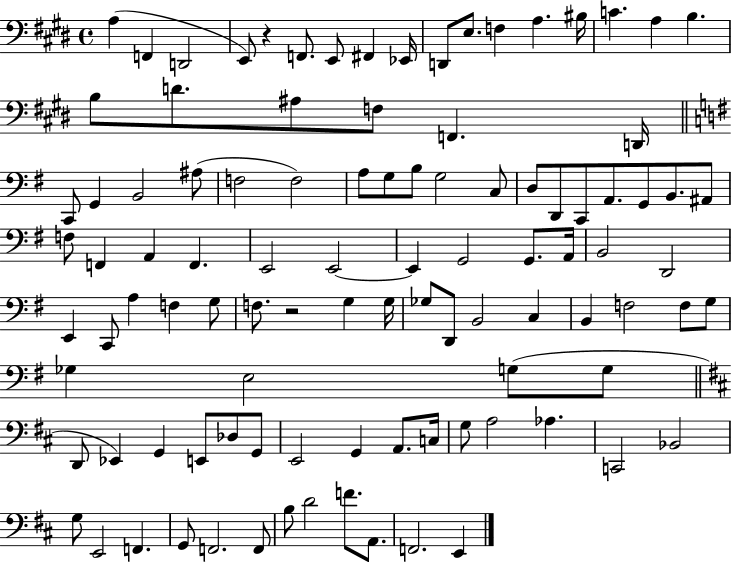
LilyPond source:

{
  \clef bass
  \time 4/4
  \defaultTimeSignature
  \key e \major
  a4( f,4 d,2 | e,8) r4 f,8. e,8 fis,4 ees,16 | d,8 e8. f4 a4. bis16 | c'4. a4 b4. | \break b8 d'8. ais8 f8 f,4. d,16 | \bar "||" \break \key e \minor c,8 g,4 b,2 ais8( | f2 f2) | a8 g8 b8 g2 c8 | d8 d,8 c,8 a,8. g,8 b,8. ais,8 | \break f8 f,4 a,4 f,4. | e,2 e,2~ | e,4 g,2 g,8. a,16 | b,2 d,2 | \break e,4 c,8 a4 f4 g8 | f8. r2 g4 g16 | ges8 d,8 b,2 c4 | b,4 f2 f8 g8 | \break ges4 e2 g8( g8 | \bar "||" \break \key d \major d,8 ees,4) g,4 e,8 des8 g,8 | e,2 g,4 a,8. c16 | g8 a2 aes4. | c,2 bes,2 | \break g8 e,2 f,4. | g,8 f,2. f,8 | b8 d'2 f'8. a,8. | f,2. e,4 | \break \bar "|."
}